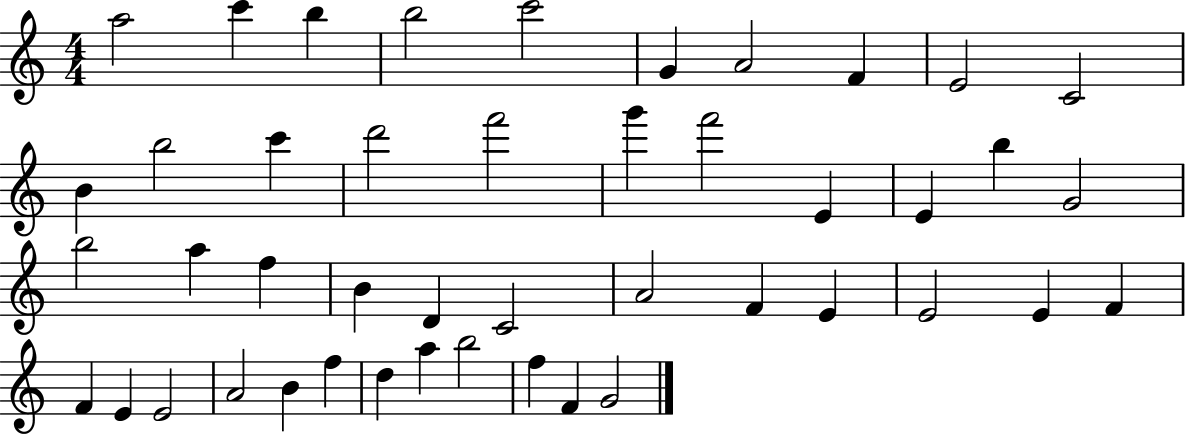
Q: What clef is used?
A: treble